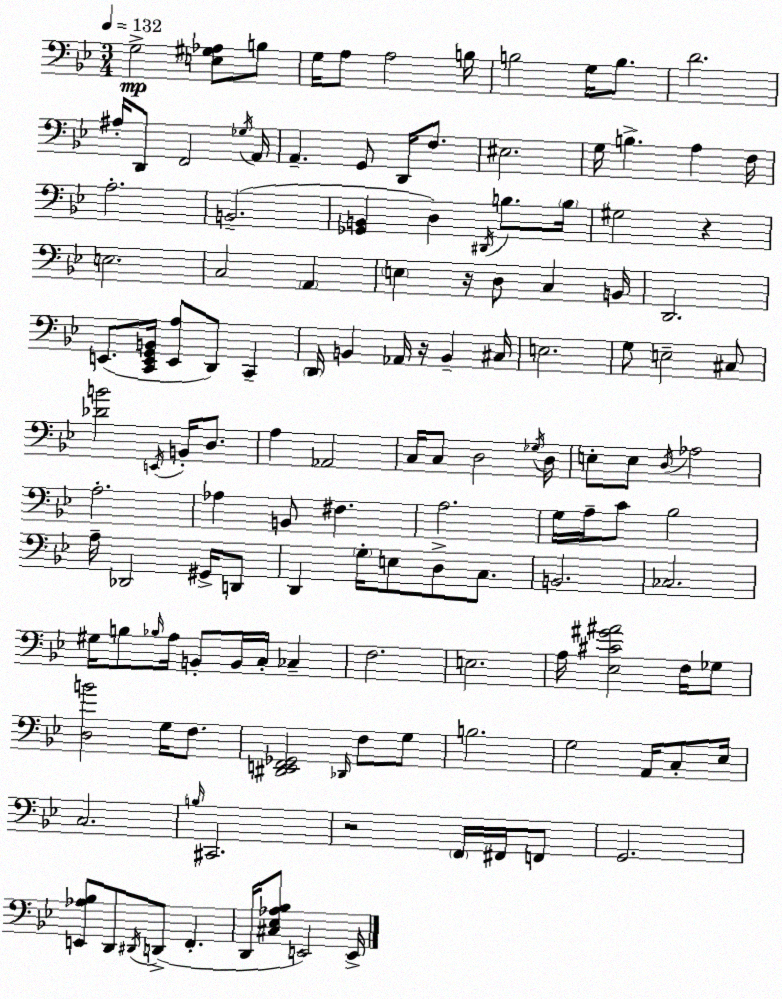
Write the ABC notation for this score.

X:1
T:
M:3/4
L:1/8
Q:1/4=132
K:Bb clef=bass
!mp!!accent!G,4 [=E,^G,_A,] =B, | G,/2 A, A,4 =B,/2 | =B,4 G,/2 =B,3/2 | D6 |
.^A,/2 D,, F,,4 {/_G,/2} =A,,/2 | !tenuto!A,,3 G,, D,,/2 F,3/2 | ^E,6 | G,/2 !accent!=B,3 A,2 F,/2 |
.A,6 | (!tenuto!=B,,6 | [_G,,=B,,]2 D,2) {/^D,,/2} =B,3/2 =B,/2 | ^G,4 z2 |
=E,6 | C,4 A,,2 | =E,2 z/2 D, C,2 =B,,/2 | D,,6 |
(=E,,3/2 [C,,=E,,G,,=B,,]/2 [=E,,A,] D,,) !tenuto!C,,2 | D,,/2 =B,,2 _A,,/2 z/2 !tenuto!=B,,2 ^C,/2 | =E,6 | G, !tenuto!=E,4 ^C, |
[_D=B]4 {/=E,,/2} .=B,,/2 =D,3/2 | A,2 _A,,4 | C,/2 C, D,4 {/_G,/2} D,/2 | .=E, =E, {/D,/2} _A,4 |
.A,6 | _A,2 =B,, ^F,3 | A,6 | G,/2 !tenuto!A,/2 C B,4 |
!tenuto!A,/2 _D,,4 !accent!^G,,/2 =D,, | D,,2 .G,/2 =E, !accent!D, C,3/2 | =B,,6 | _C,6 |
^G,/2 =B, {_B,/2} A,/2 .=B,, =B,,/2 .C,/2 !tenuto!_C,2 | F,6 | =E,6 | A,/2 [E,^C^G^A]4 F,/2 _G, |
[D,=B]4 G,/2 F,3/2 | [^D,,=E,,F,,_G,,]4 {_D,,/2} F, =G, | =B,6 | G,4 A,,/2 .C, E,/2 |
C,6 | {=B,/2} ^C,,6 | z4 F,,/2 ^F,,/2 =F,, | G,,6 |
[=E,,_A,B,] D,, {/^D,,/2} (!accent!=D,, .F,,3 | D,,/2 [^C,E,_A,B,] =E,,4) !accent!=E,,/2 |]